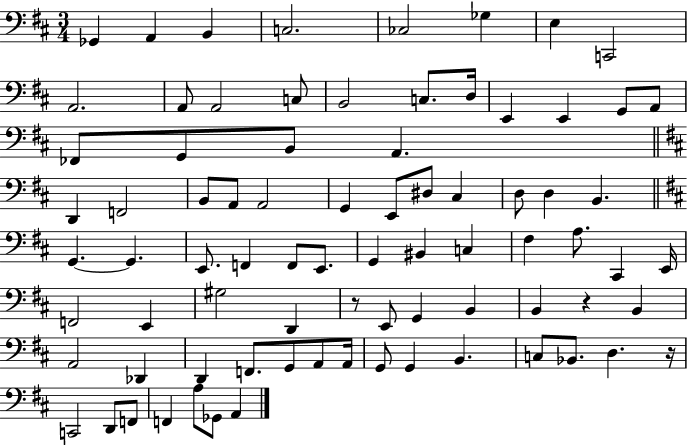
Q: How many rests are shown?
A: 3